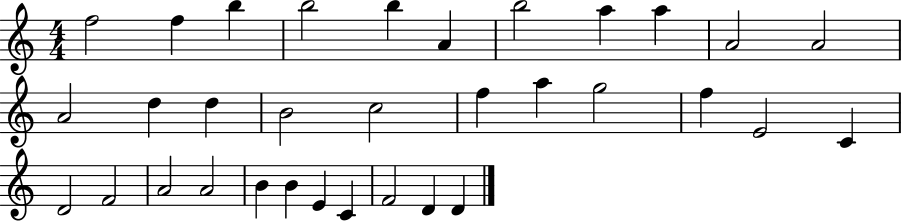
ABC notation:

X:1
T:
M:4/4
L:1/8
K:C
f4 f2 b2 | b4 b2 A2 | b4 a2 a2 | A4 A4 |
A4 d2 d2 | B4 c4 | f2 a2 g4 | f2 E4 C2 |
D4 F4 | A4 A4 | B2 B2 E2 C2 | F4 D2 D2 |]